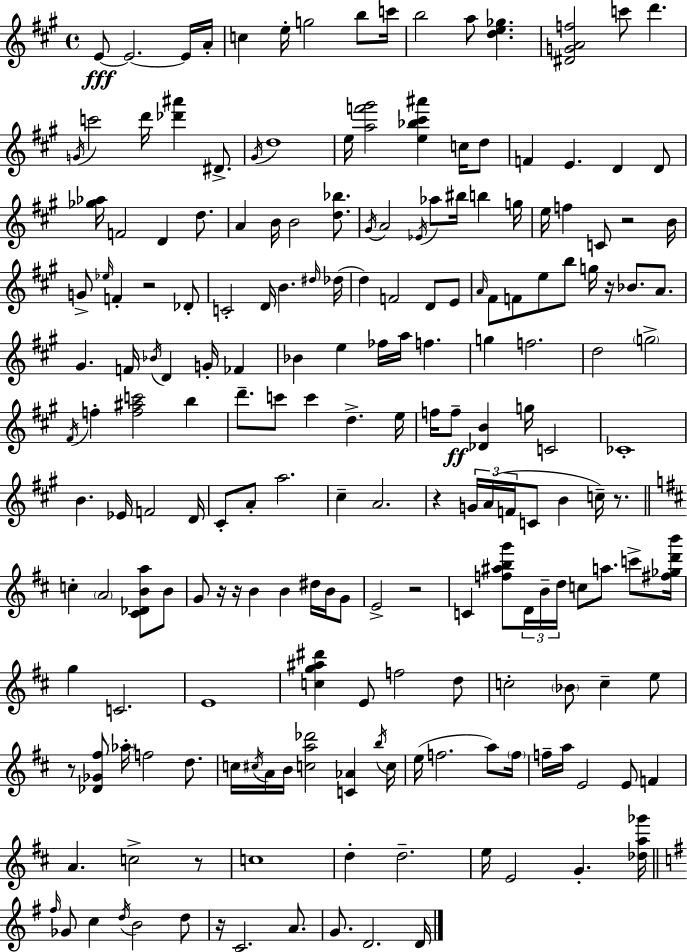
X:1
T:
M:C
L:1/8
K:A
!fff!E- E6- E/2 .A/2 | =c2 .e/2 =g4 b =c'/2 | b4 a [de_g]3 | [^D=GA=f]4 =c' =d'3 |
{/=G/2} =c'4 d'/2 [_d'^a']2 !accent!^D3/2 | {/G/2} d8 | e/2 [a=f'g']4 [e_bc'^a']2 =c/2 d | =F2 E3 D2 D |
[_g_a]/2 =F4 D2 d3/2 | A2 B/2 B4 [d_b]3/2 | {/G/2} A4 {/_E/2} _a ^b/2 =b2 =g/2 | e/2 =f2 =C z4 B/2 |
!accent!=G {_e/2} .=F2 z4 ._D | .=C4 D/2 B3 {^d/2} (_d/2 | d2) =F4 D E | {A/2} F =F e b =g/2 z/2 _B3/2 A3/2 |
G3 =F/2 {/_B/2} D2 .=G/2 _F2 | _B2 e2 _f/2 a/2 =f3 | =g2 =f6 | d4 !accent!=g4 |
{/F/2} .=f2 [=f^a=c']4 b2 | !tenuto!d'3/2 =c' =c'2 !accent!d3 e/2 | =f/2 !ff!!tenuto!=f [_DB]2 =g/2 =C4 | ._C8 |
B3 _E/2 =F4 D/2 | .C .A a6 | !tenuto!c2 A6 | z2 (3=G/2 (A/2 =F/2 =C B2 !tenuto!=c/2) z3/2 ||
K:D
.=c2 A4 [^C_DBa] B | G z/2 z/2 B2 B2 ^d/2 B/2 G | !accent!E4 z4 | =C2 [=f^abg'] (3D/2 !tenuto!B/2 d/2 =c =a3/2 !accent!=c' [^f_gd'b']/2 |
g2 =C6 | E8 | [=cg^a^d']2 E =f4 =d | .=c4 _B !tenuto!=c2 e |
z [_D_Gf] ._a/2 =f4 =d3/2 | =c/2 {/^c/2} A/2 B/2 [=ca_d']4 [=C_A]2 {/b/2} =c/2 | (e/2 =f6 a) =f/2 | !tenuto!=f/2 a/2 E4 E =F2 |
A3 !accent!=c4 z | =c8 | .d2 !tenuto!d6 | e/2 E4 .G3 [_da_g']/2 ||
K:G
{f/2} _G c2 {/d/2} B4 d | z/2 C6 A3/2 | G3/2 D6 D/2 |]